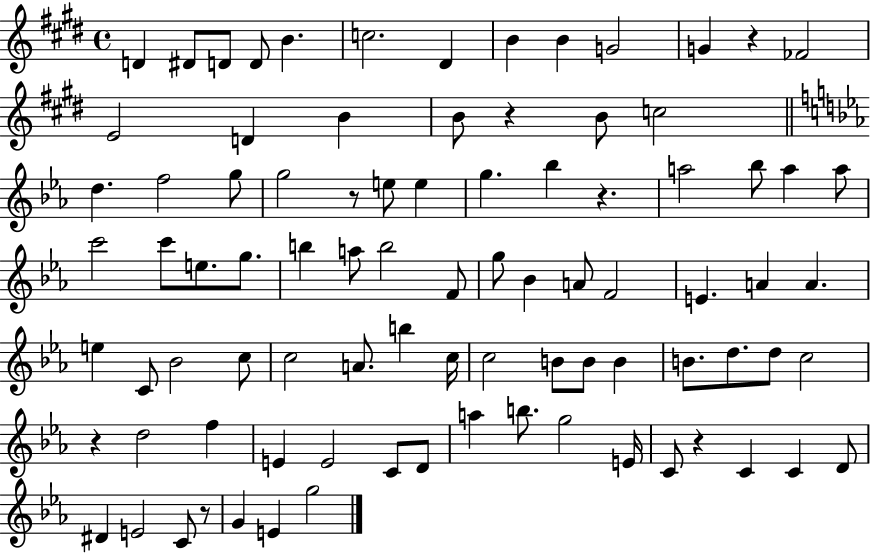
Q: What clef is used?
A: treble